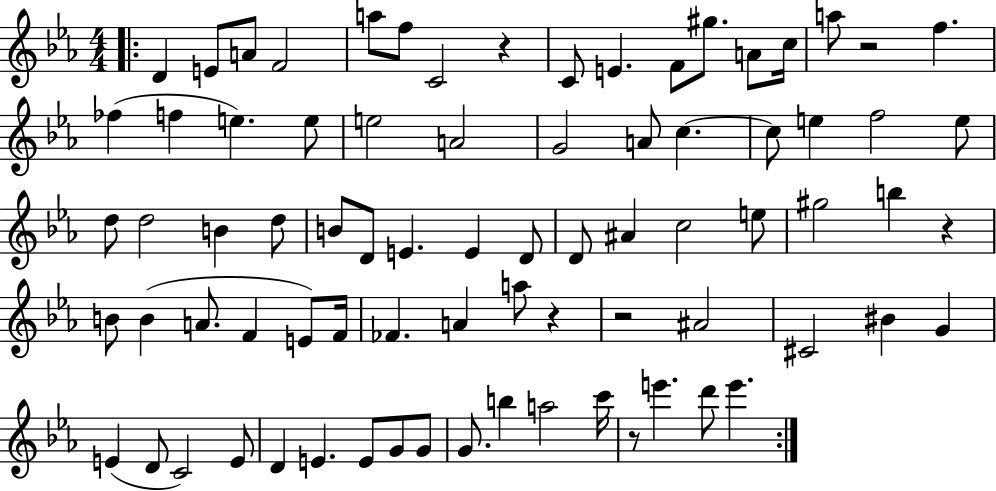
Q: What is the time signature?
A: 4/4